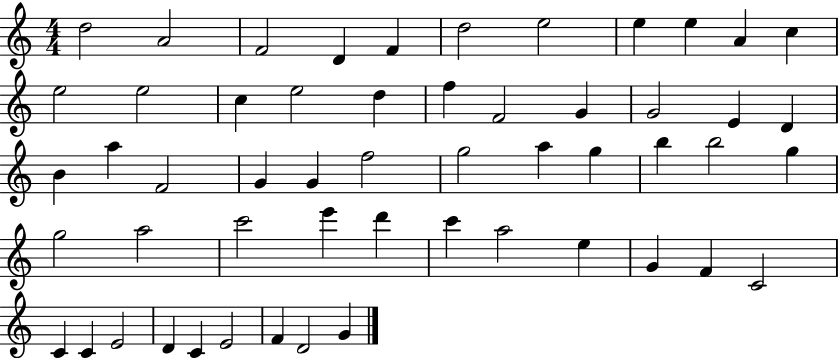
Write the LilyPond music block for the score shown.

{
  \clef treble
  \numericTimeSignature
  \time 4/4
  \key c \major
  d''2 a'2 | f'2 d'4 f'4 | d''2 e''2 | e''4 e''4 a'4 c''4 | \break e''2 e''2 | c''4 e''2 d''4 | f''4 f'2 g'4 | g'2 e'4 d'4 | \break b'4 a''4 f'2 | g'4 g'4 f''2 | g''2 a''4 g''4 | b''4 b''2 g''4 | \break g''2 a''2 | c'''2 e'''4 d'''4 | c'''4 a''2 e''4 | g'4 f'4 c'2 | \break c'4 c'4 e'2 | d'4 c'4 e'2 | f'4 d'2 g'4 | \bar "|."
}